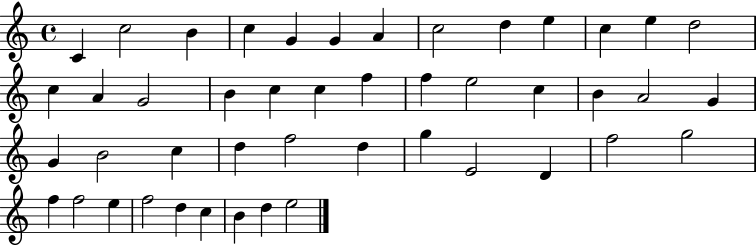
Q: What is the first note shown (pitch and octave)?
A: C4